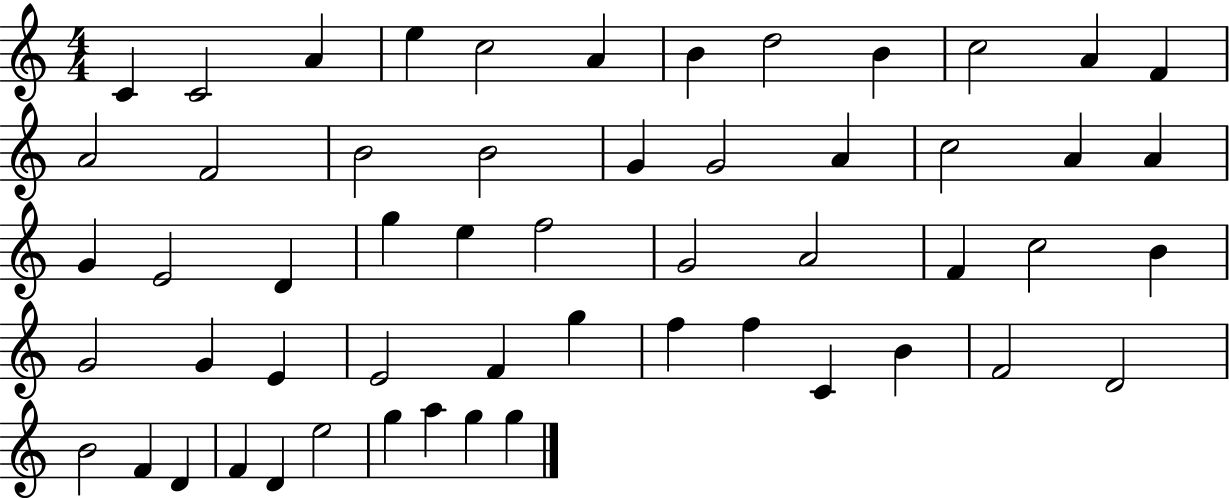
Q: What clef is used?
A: treble